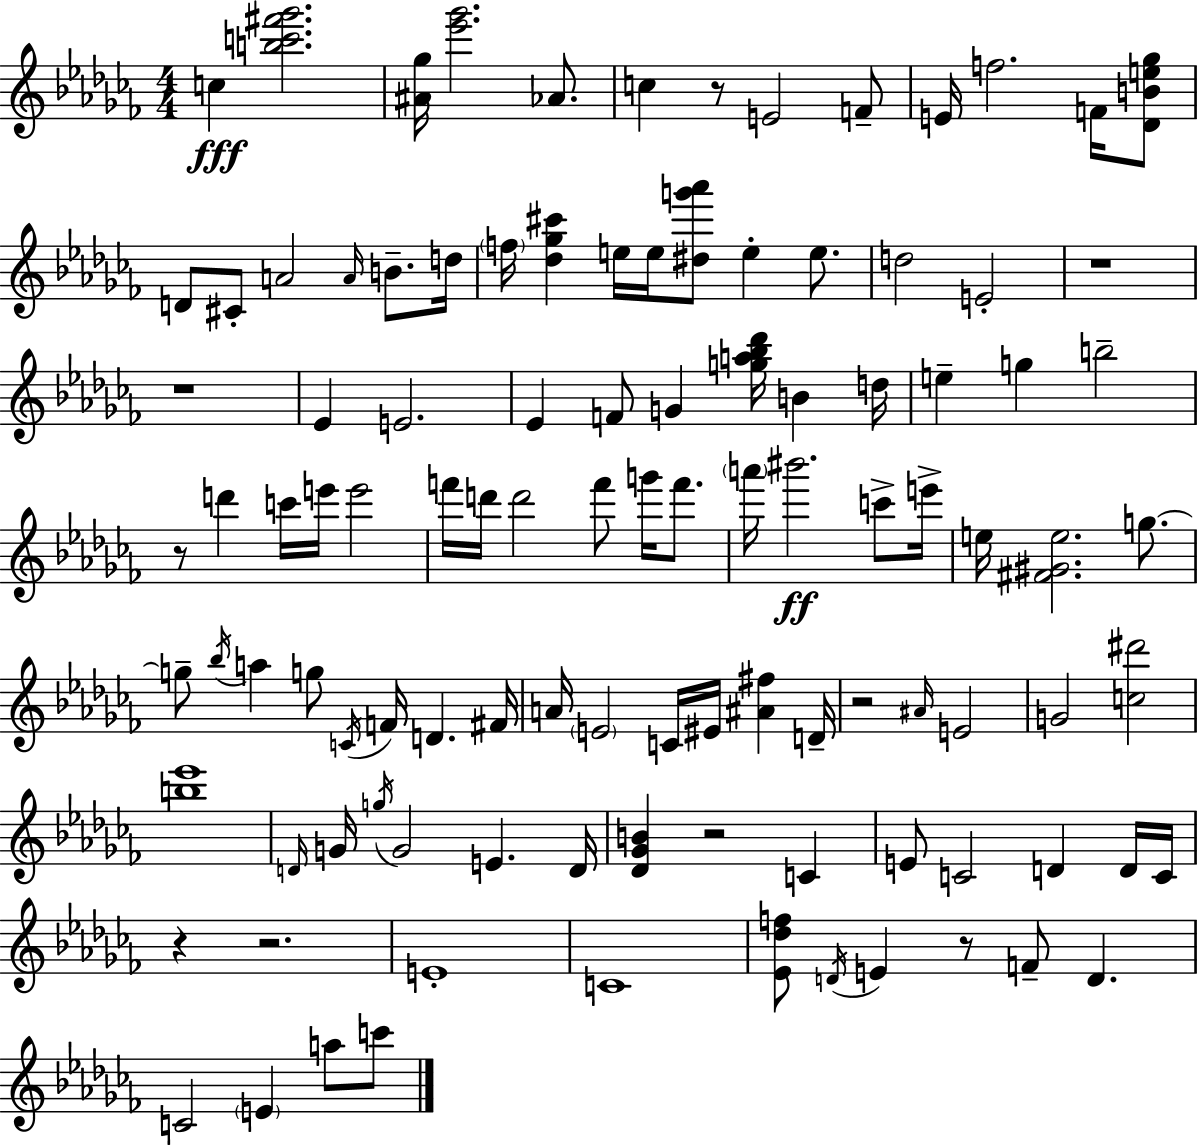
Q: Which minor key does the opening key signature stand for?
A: Ab minor